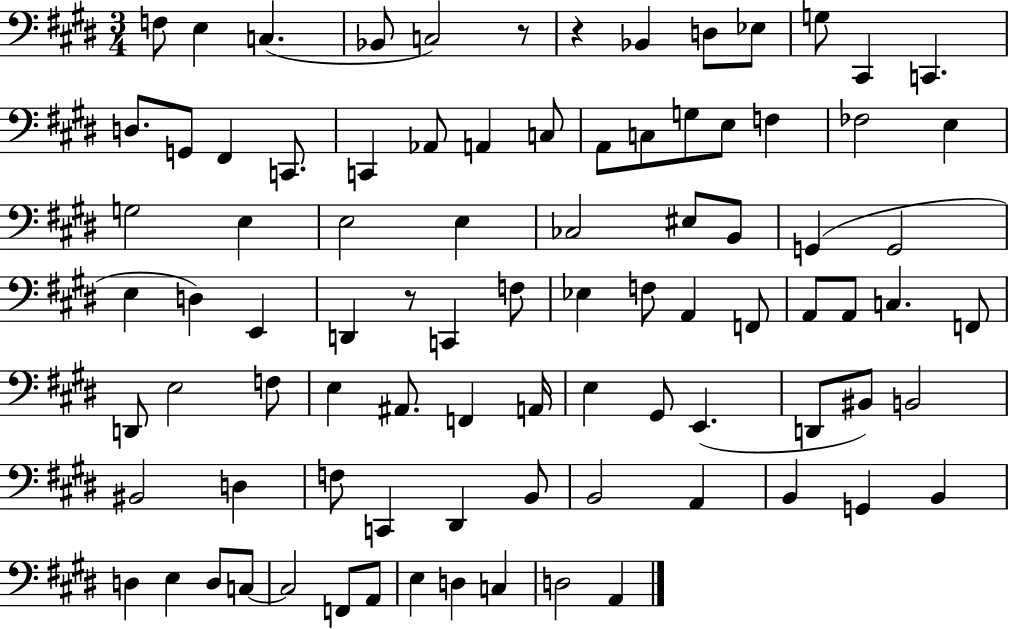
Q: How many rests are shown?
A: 3